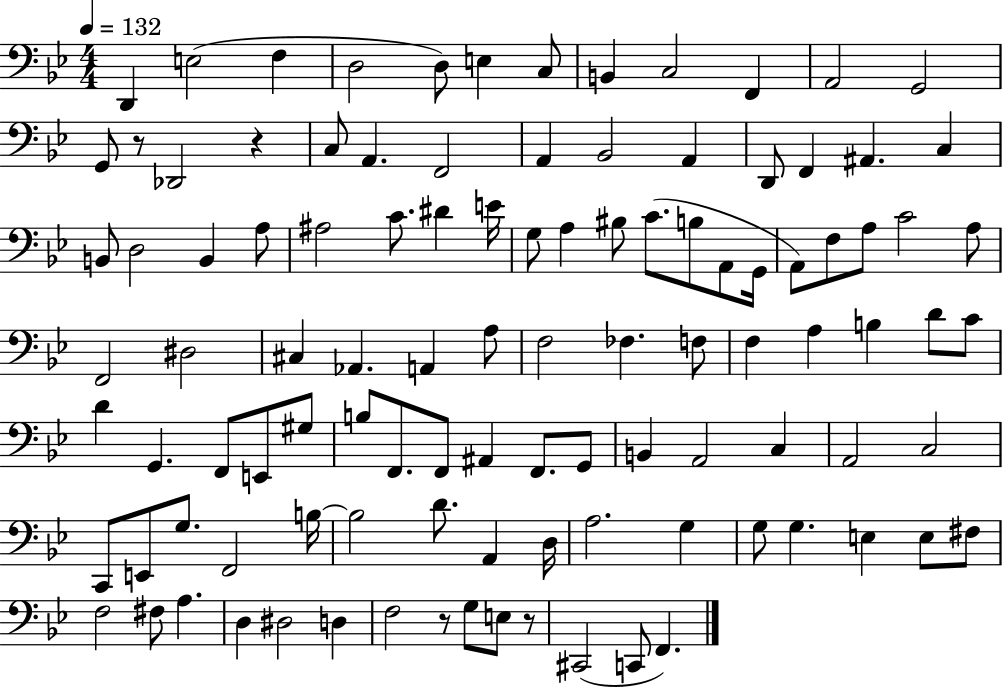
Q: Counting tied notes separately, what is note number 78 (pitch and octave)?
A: F2